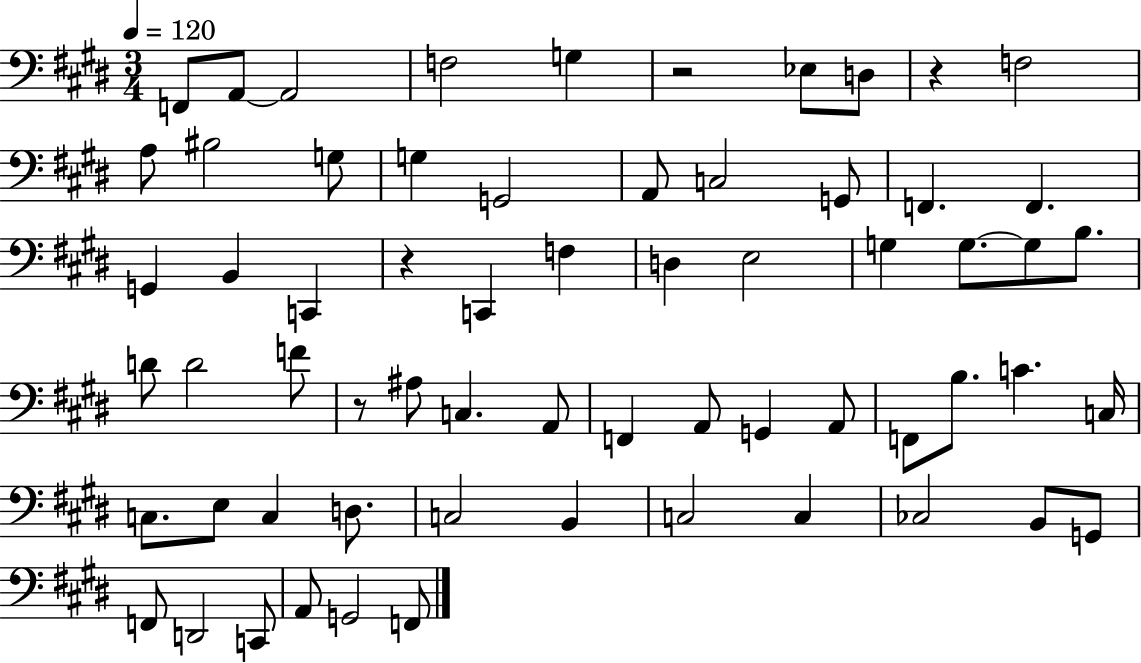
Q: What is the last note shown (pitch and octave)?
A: F2